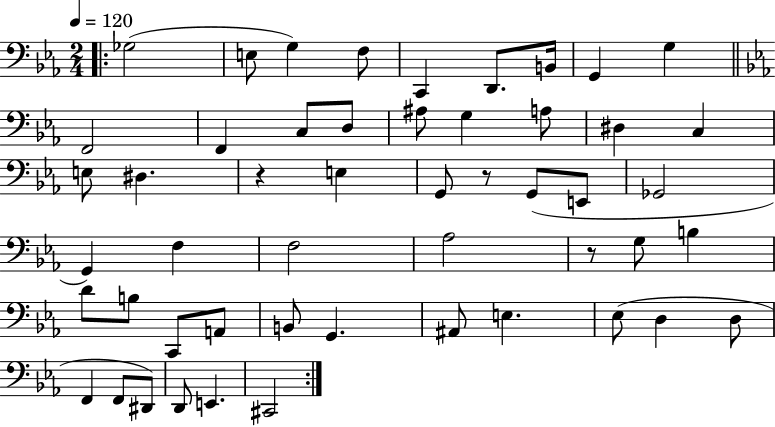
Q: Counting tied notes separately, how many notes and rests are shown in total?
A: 51